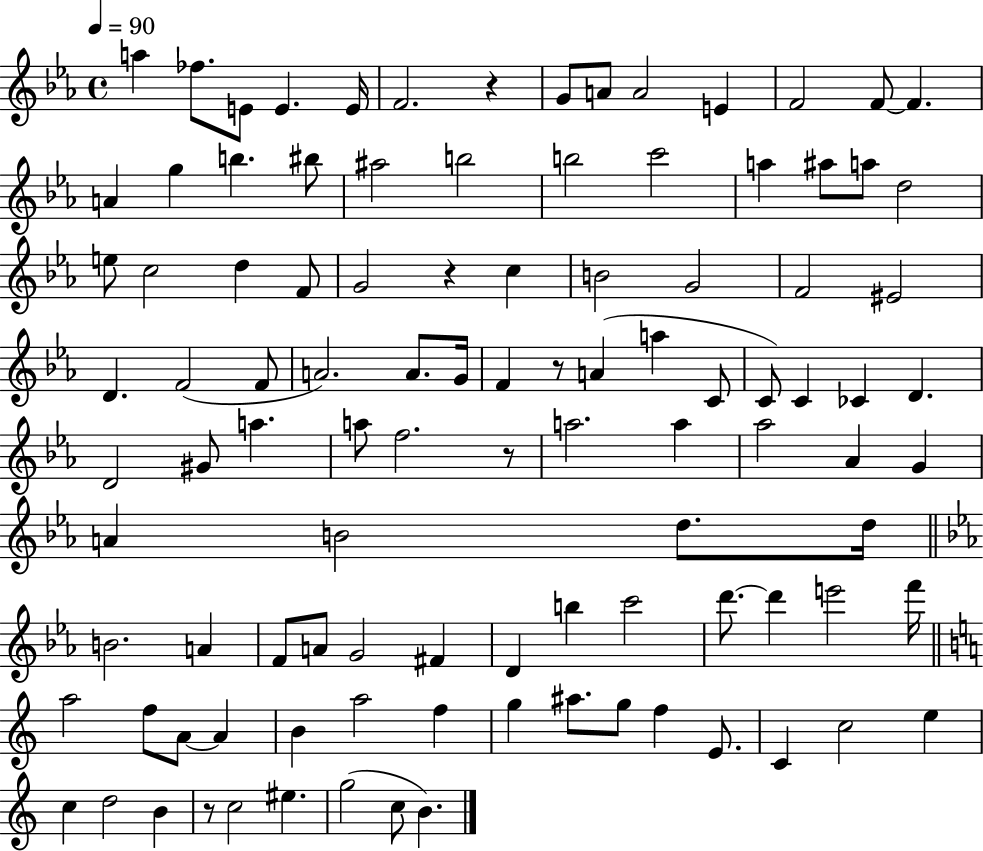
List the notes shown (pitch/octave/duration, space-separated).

A5/q Fb5/e. E4/e E4/q. E4/s F4/h. R/q G4/e A4/e A4/h E4/q F4/h F4/e F4/q. A4/q G5/q B5/q. B#5/e A#5/h B5/h B5/h C6/h A5/q A#5/e A5/e D5/h E5/e C5/h D5/q F4/e G4/h R/q C5/q B4/h G4/h F4/h E#4/h D4/q. F4/h F4/e A4/h. A4/e. G4/s F4/q R/e A4/q A5/q C4/e C4/e C4/q Cb4/q D4/q. D4/h G#4/e A5/q. A5/e F5/h. R/e A5/h. A5/q Ab5/h Ab4/q G4/q A4/q B4/h D5/e. D5/s B4/h. A4/q F4/e A4/e G4/h F#4/q D4/q B5/q C6/h D6/e. D6/q E6/h F6/s A5/h F5/e A4/e A4/q B4/q A5/h F5/q G5/q A#5/e. G5/e F5/q E4/e. C4/q C5/h E5/q C5/q D5/h B4/q R/e C5/h E#5/q. G5/h C5/e B4/q.